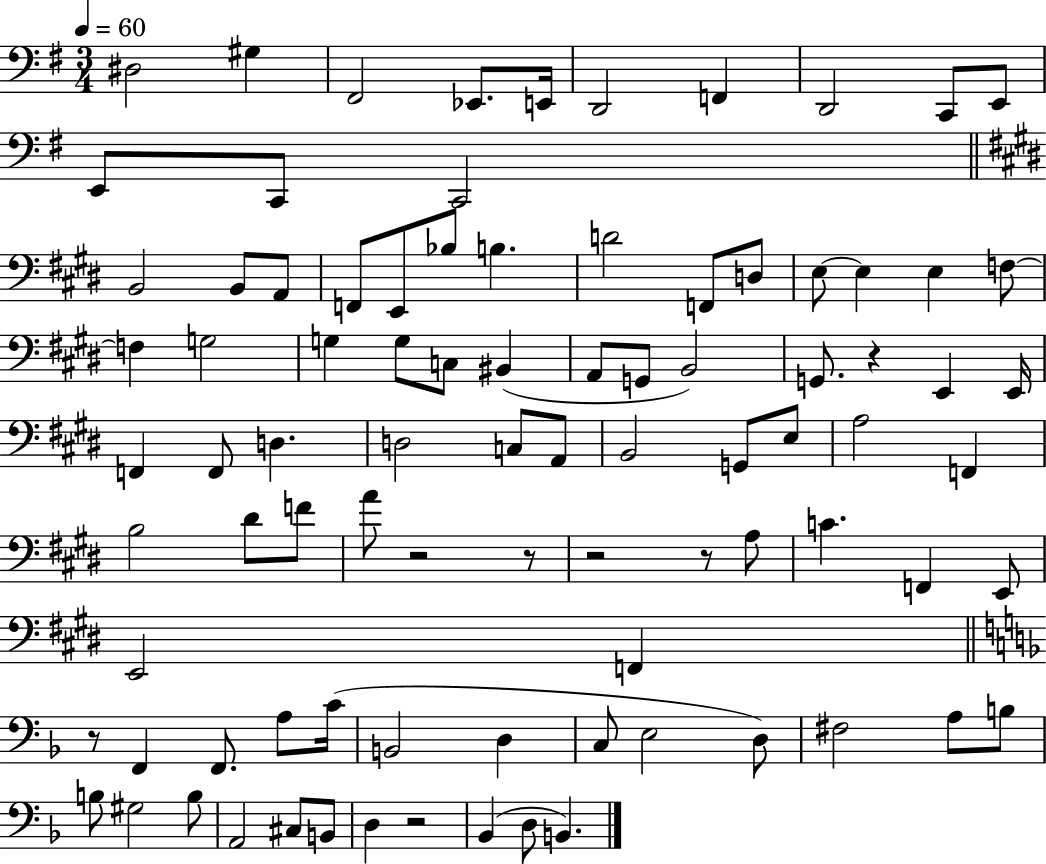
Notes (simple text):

D#3/h G#3/q F#2/h Eb2/e. E2/s D2/h F2/q D2/h C2/e E2/e E2/e C2/e C2/h B2/h B2/e A2/e F2/e E2/e Bb3/e B3/q. D4/h F2/e D3/e E3/e E3/q E3/q F3/e F3/q G3/h G3/q G3/e C3/e B#2/q A2/e G2/e B2/h G2/e. R/q E2/q E2/s F2/q F2/e D3/q. D3/h C3/e A2/e B2/h G2/e E3/e A3/h F2/q B3/h D#4/e F4/e A4/e R/h R/e R/h R/e A3/e C4/q. F2/q E2/e E2/h F2/q R/e F2/q F2/e. A3/e C4/s B2/h D3/q C3/e E3/h D3/e F#3/h A3/e B3/e B3/e G#3/h B3/e A2/h C#3/e B2/e D3/q R/h Bb2/q D3/e B2/q.